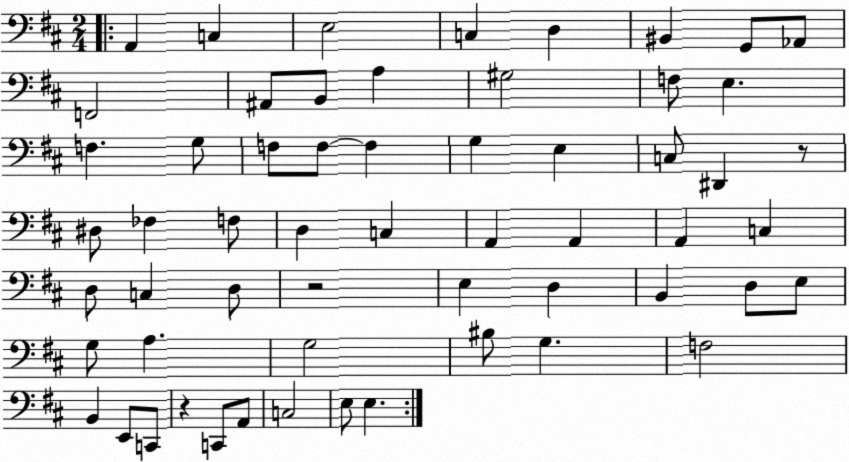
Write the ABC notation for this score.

X:1
T:
M:2/4
L:1/8
K:D clef=bass
|: A,,2 =C,2 | E,4 | =C,2 D,2 | ^B,,2 G,, _A,, |
=F,,4 | ^A,, B,, =A,2 | ^G,4 | =F, E,3 |
=F,3 G, | =F, =F,- =F,2 | G,2 E,2 | =C, ^D,,2 z |
^D, _F,2 =F, | D,2 =C,2 | A,,2 A,,2 | A,,2 =C,2 |
D, =C,2 D, | z4 | E,2 D,2 | B,,2 D, E, |
G, A,3 | G,4 | ^B, G,3 | =F,4 |
B,,2 E,, =C,, | z2 =C,, A,, | =C,4 | E, E,3 :|